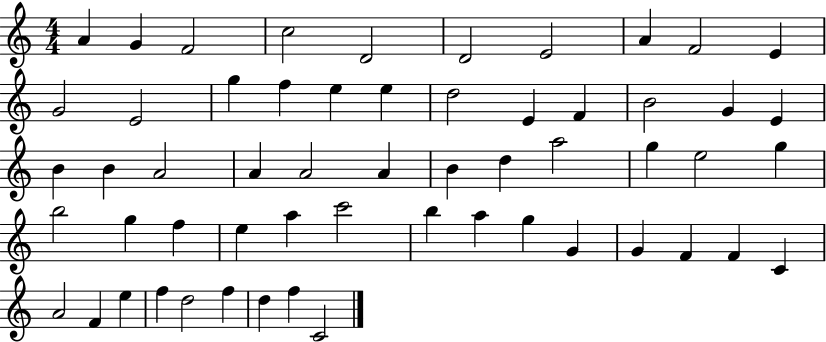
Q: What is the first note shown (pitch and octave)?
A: A4